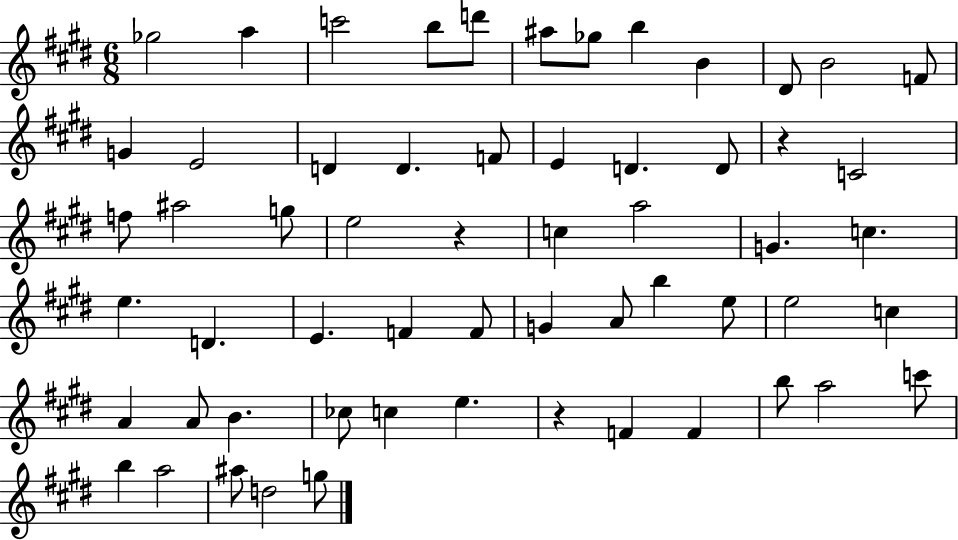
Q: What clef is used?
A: treble